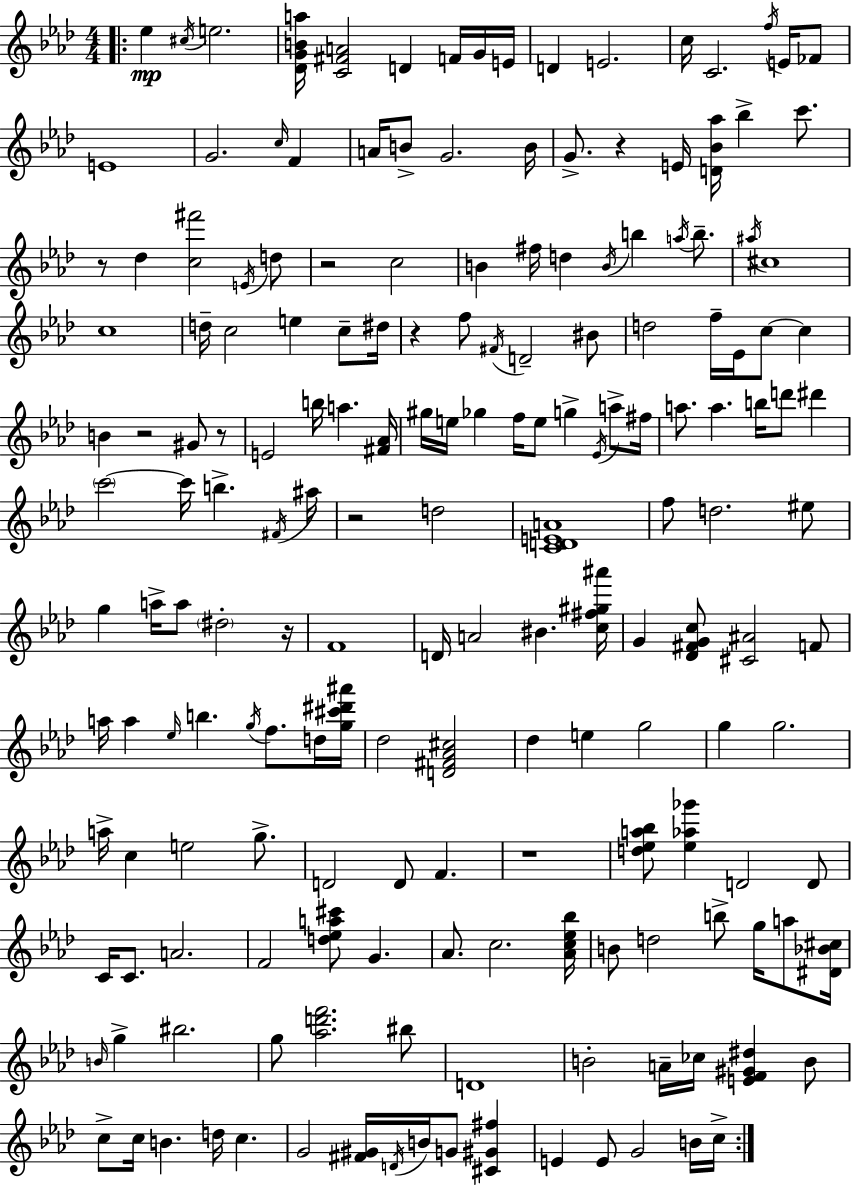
Eb5/q {C#5/s} E5/h. [Db4,G4,B4,A5]/s [C4,F#4,A4]/h D4/q F4/s G4/s E4/s D4/q E4/h. C5/s C4/h. {F5/s} E4/s Fb4/e E4/w G4/h. {C5/s} F4/q A4/s B4/e G4/h. B4/s G4/e. R/q E4/s [D4,Bb4,Ab5]/s Bb5/q C6/e. R/e Db5/q [C5,F#6]/h {E4/s} D5/e R/h C5/h B4/q F#5/s D5/q {B4/s} B5/q {A5/s} B5/e. {A#5/s} C#5/w C5/w D5/s C5/h E5/q C5/e D#5/s R/q F5/e {F#4/s} D4/h B#4/e D5/h F5/s Eb4/s C5/e C5/q B4/q R/h G#4/e R/e E4/h B5/s A5/q. [F#4,Ab4]/s G#5/s E5/s Gb5/q F5/s E5/e G5/q {Eb4/s} A5/e F#5/s A5/e. A5/q. B5/s D6/e D#6/q C6/h C6/s B5/q. {F#4/s} A#5/s R/h D5/h [C4,D4,E4,A4]/w F5/e D5/h. E#5/e G5/q A5/s A5/e D#5/h R/s F4/w D4/s A4/h B#4/q. [C5,F#5,G#5,A#6]/s G4/q [Db4,F#4,G4,C5]/e [C#4,A#4]/h F4/e A5/s A5/q {Eb5/s} B5/q. {G5/s} F5/e. D5/s [G5,C#6,D#6,A#6]/s Db5/h [D4,F#4,Ab4,C#5]/h Db5/q E5/q G5/h G5/q G5/h. A5/s C5/q E5/h G5/e. D4/h D4/e F4/q. R/w [D5,Eb5,A5,Bb5]/e [Eb5,Ab5,Gb6]/q D4/h D4/e C4/s C4/e. A4/h. F4/h [D5,Eb5,A5,C#6]/e G4/q. Ab4/e. C5/h. [Ab4,C5,Eb5,Bb5]/s B4/e D5/h B5/e G5/s A5/e [D#4,Bb4,C#5]/s {B4/s} G5/q B#5/h. G5/e [Ab5,D6,F6]/h. B#5/e D4/w B4/h A4/s Cb5/s [E4,F4,G#4,D#5]/q B4/e C5/e C5/s B4/q. D5/s C5/q. G4/h [F#4,G#4]/s {D4/s} B4/s G4/e [C#4,G#4,F#5]/q E4/q E4/e G4/h B4/s C5/s